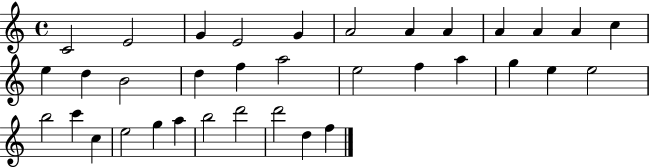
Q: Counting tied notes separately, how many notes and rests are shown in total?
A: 35